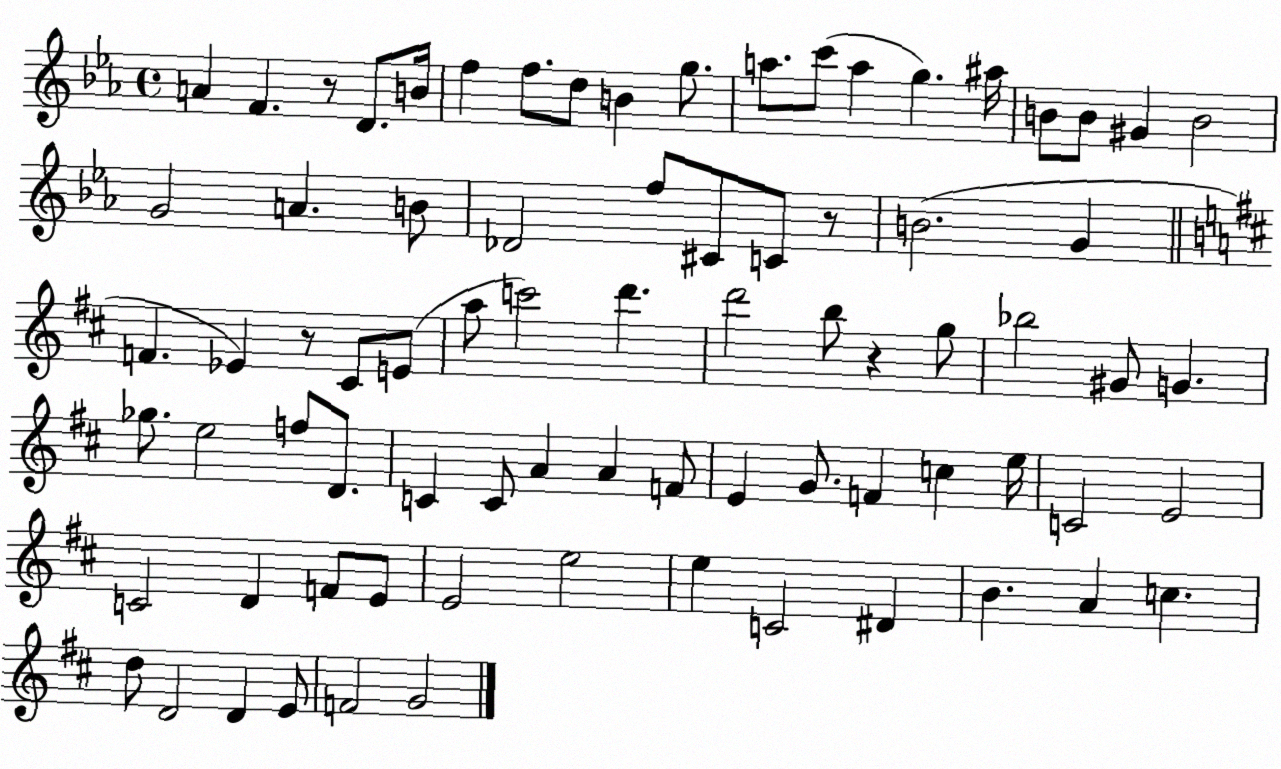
X:1
T:
M:C
L:1/8
K:Eb
=A2 F3 z D3/2 =B/2 | f2 f3/2 d =B2 g3/2 | =a3/2 (c' =a2 g3) ^a/2 | =B =B ^G2 =B4 |
G4 =A3 =B | _D4 f ^C =C z | (=B6 G2 ||
K:Bm
=F3 _E2) z C (=E | a =c'4) d'3 | d'4 b z2 g | _b4 ^G =G3 |
_g3/2 e4 =f D3/2 | =C2 =C A2 A2 =F | E2 G3/2 =F2 =c2 e/2 | =C4 E4 |
=C4 D2 =F E | E4 e4 | e2 =C4 ^D2 | B3 A2 =c3 |
d D4 D2 E | =F4 G4 |]